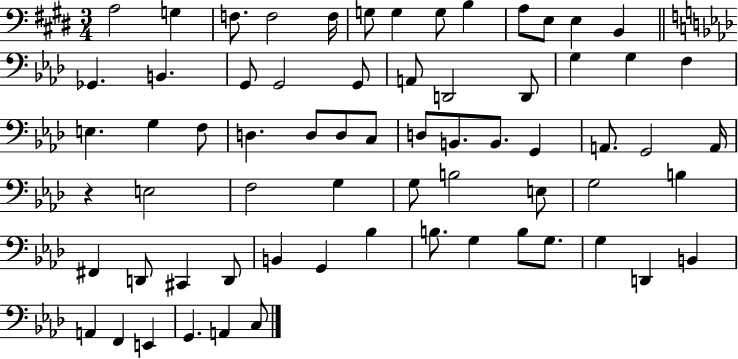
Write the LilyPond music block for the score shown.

{
  \clef bass
  \numericTimeSignature
  \time 3/4
  \key e \major
  a2 g4 | f8. f2 f16 | g8 g4 g8 b4 | a8 e8 e4 b,4 | \break \bar "||" \break \key aes \major ges,4. b,4. | g,8 g,2 g,8 | a,8 d,2 d,8 | g4 g4 f4 | \break e4. g4 f8 | d4. d8 d8 c8 | d8 b,8. b,8. g,4 | a,8. g,2 a,16 | \break r4 e2 | f2 g4 | g8 b2 e8 | g2 b4 | \break fis,4 d,8 cis,4 d,8 | b,4 g,4 bes4 | b8. g4 b8 g8. | g4 d,4 b,4 | \break a,4 f,4 e,4 | g,4. a,4 c8 | \bar "|."
}